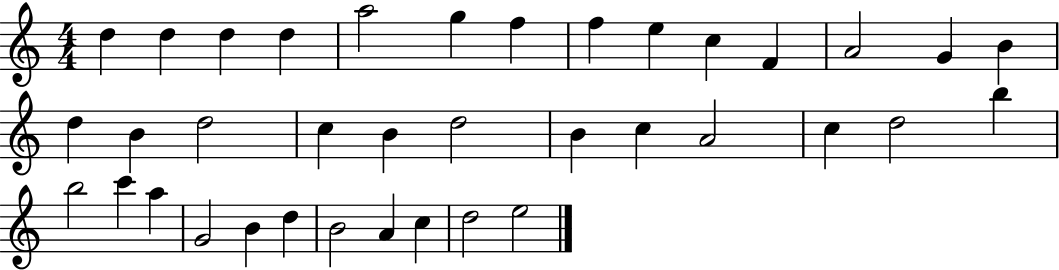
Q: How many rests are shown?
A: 0